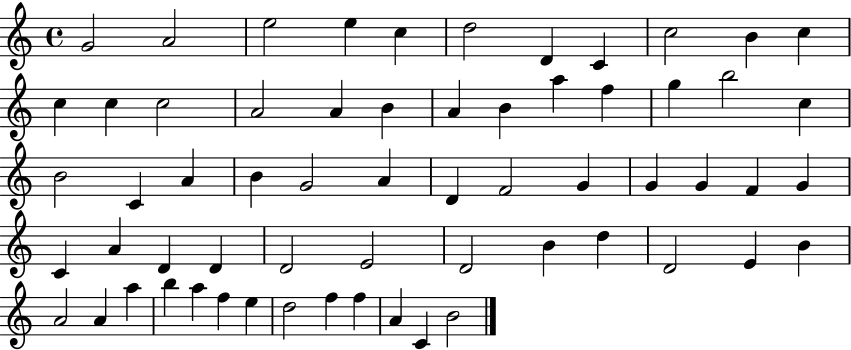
X:1
T:
M:C
L:1/8
K:C
G4 A4 | e4 e2 c2 | d4 D2 C2 | c4 B2 c2 |
c2 c2 c4 | A4 A2 B2 | A2 B2 a2 f2 | g2 b4 c2 |
B4 C2 A2 | B2 G4 A2 | D2 F4 G2 | G2 G2 F2 G2 |
C2 A2 D2 D2 | D4 E4 | D4 B2 d2 | D4 E2 B2 |
A4 A2 a2 | b2 a2 f2 e2 | d4 f2 f2 | A2 C2 B4 |]